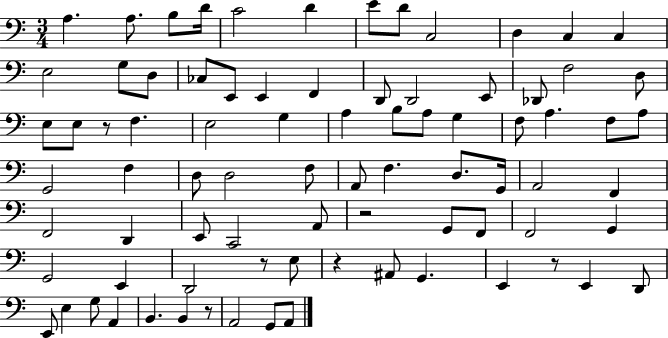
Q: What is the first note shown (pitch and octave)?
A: A3